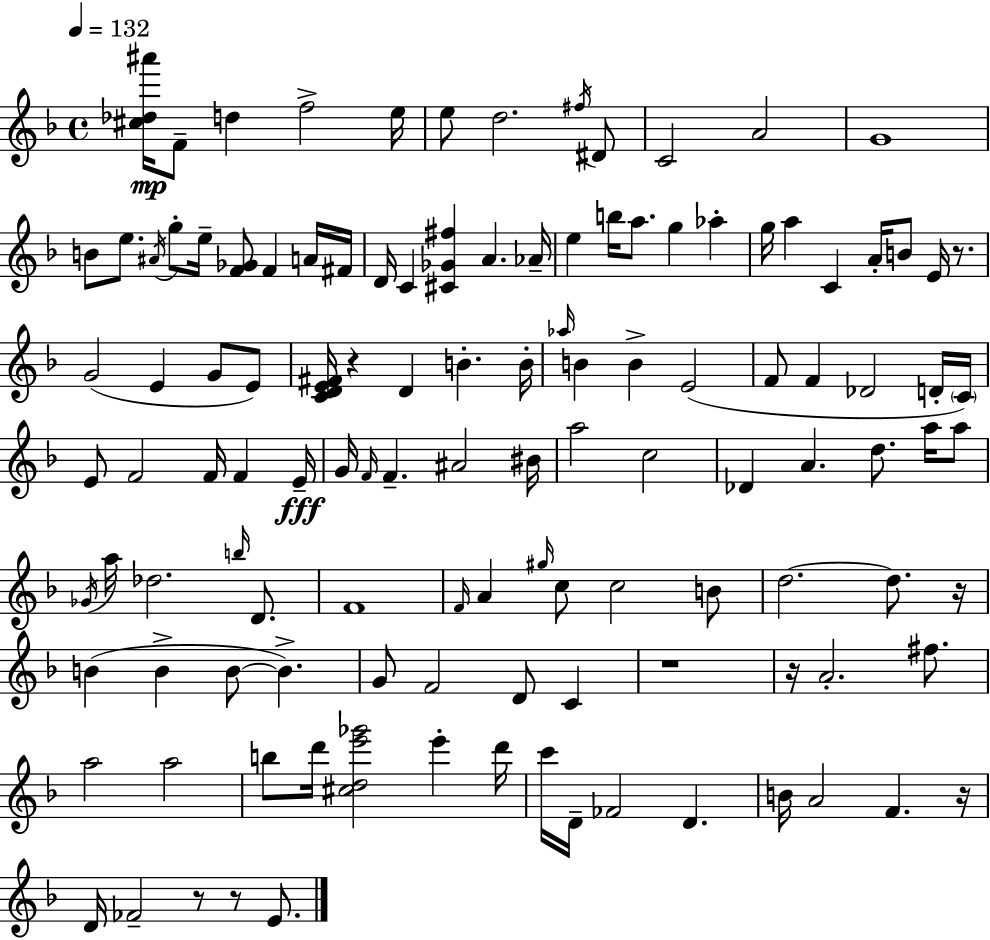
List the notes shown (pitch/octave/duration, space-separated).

[C#5,Db5,A#6]/s F4/e D5/q F5/h E5/s E5/e D5/h. {F#5/s} D#4/e C4/h A4/h G4/w B4/e E5/e. {A#4/s} G5/e E5/s [F4,Gb4]/e F4/q A4/s F#4/s D4/s C4/q [C#4,Gb4,F#5]/q A4/q. Ab4/s E5/q B5/s A5/e. G5/q Ab5/q G5/s A5/q C4/q A4/s B4/e E4/s R/e. G4/h E4/q G4/e E4/e [C4,D4,E4,F#4]/s R/q D4/q B4/q. B4/s {Ab5/s} B4/q B4/q E4/h F4/e F4/q Db4/h D4/s C4/s E4/e F4/h F4/s F4/q E4/s G4/s {F4/s} F4/q. A#4/h B#4/s A5/h C5/h Db4/q A4/q. D5/e. A5/s A5/e {Gb4/s} A5/s Db5/h. {B5/s} D4/e. F4/w {F4/s} A4/q {G#5/s} C5/e C5/h B4/e D5/h. D5/e. R/s B4/q B4/q B4/e B4/q. G4/e F4/h D4/e C4/q R/w R/s A4/h. F#5/e. A5/h A5/h B5/e D6/s [C#5,D5,E6,Gb6]/h E6/q D6/s C6/s D4/s Fb4/h D4/q. B4/s A4/h F4/q. R/s D4/s Fb4/h R/e R/e E4/e.